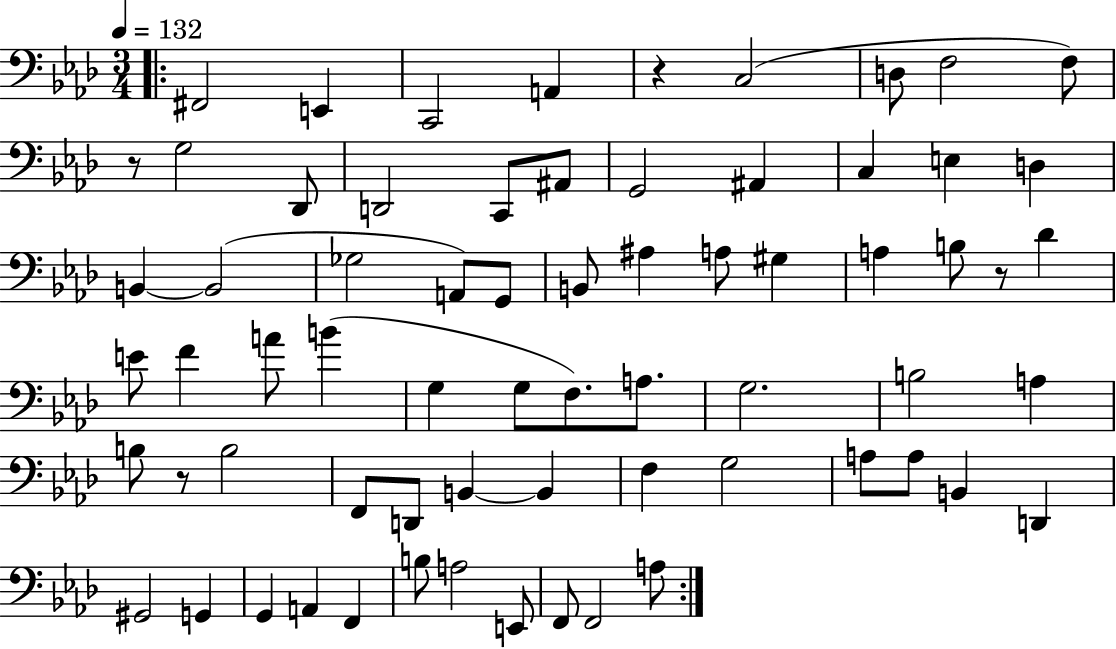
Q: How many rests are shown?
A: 4